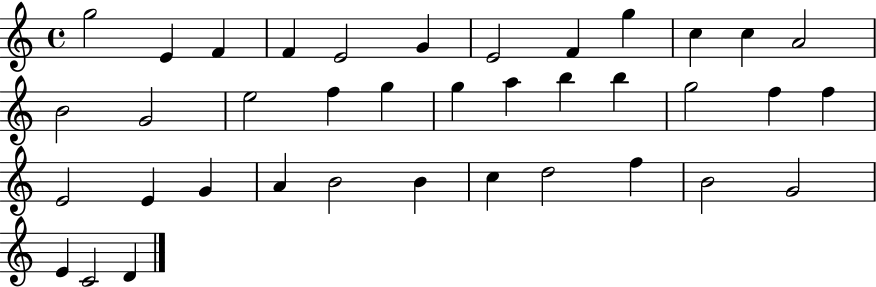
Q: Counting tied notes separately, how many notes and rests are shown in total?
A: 38